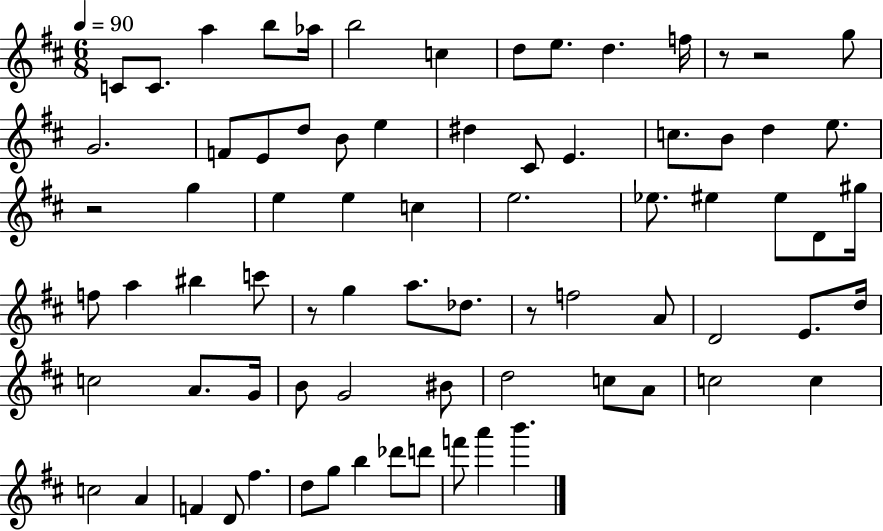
C4/e C4/e. A5/q B5/e Ab5/s B5/h C5/q D5/e E5/e. D5/q. F5/s R/e R/h G5/e G4/h. F4/e E4/e D5/e B4/e E5/q D#5/q C#4/e E4/q. C5/e. B4/e D5/q E5/e. R/h G5/q E5/q E5/q C5/q E5/h. Eb5/e. E#5/q E#5/e D4/e G#5/s F5/e A5/q B#5/q C6/e R/e G5/q A5/e. Db5/e. R/e F5/h A4/e D4/h E4/e. D5/s C5/h A4/e. G4/s B4/e G4/h B#4/e D5/h C5/e A4/e C5/h C5/q C5/h A4/q F4/q D4/e F#5/q. D5/e G5/e B5/q Db6/e D6/e F6/e A6/q B6/q.